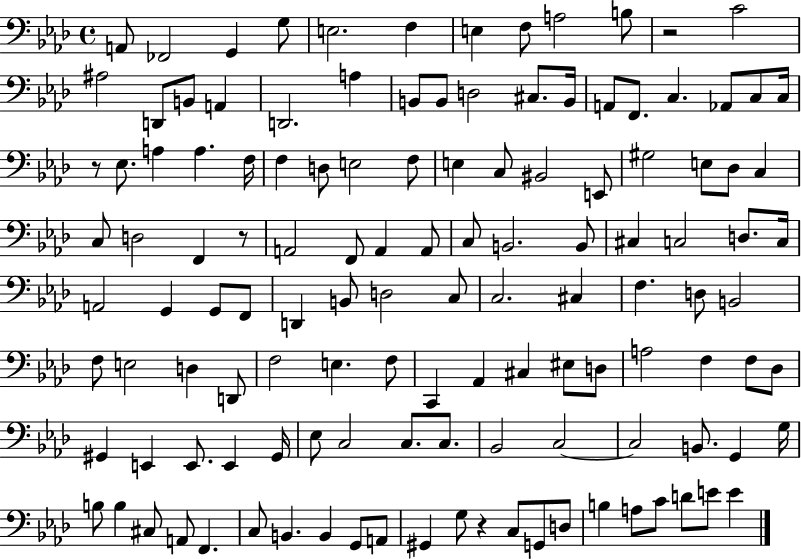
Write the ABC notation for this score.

X:1
T:
M:C
L:1/8
K:Ab clef=bass
=A,, _F,,4 G,,2 G, | =E,6 F,2 | =E,2 F, =A,4 =B, | z4 C4 |
^A,4 =D,, =B,, =A,,2 | =D,,6 =A,2 | =B,, =B,, =D,4 ^C,3/2 =B,,/2 | =A,, F,,3/2 C,3 _A,, C, C,/2 |
z E,3/2 =A,2 =A,3 F,/2 | F,2 =D, =E,4 F, | =E,2 C, ^B,,4 =E,, | ^G,4 =E, D, C,2 |
C, =D,4 F,,2 z | =A,,4 F,, =A,,2 =A,, | C, =B,,6 =B,, | ^C,2 =C,4 =D,3/2 =C,/2 |
=A,,4 G,,2 G,, F,, | =D,,2 =B,, =D,4 C, | C,6 ^C,2 | F,3 =D, =B,,4 |
F, =E,4 =D,2 =D,, | F,4 =E,3 F, | C,,2 A,,2 ^C,2 ^E, =D, | =A,4 F,2 F, D, |
^G,,2 =E,,2 =E,,3/2 =E,,2 ^G,,/2 | E, C,4 C,3/2 C,3/2 | B,,4 C,4- | C,4 =B,,3/2 G,,2 G,/2 |
=B, =B,2 ^C, =A,, F,,3 | C, =B,,3 =B,,2 G,, =A,, | ^G,,2 =G, z2 C, =G,, =D, | =B,2 =A, C =D =E =E2 |]